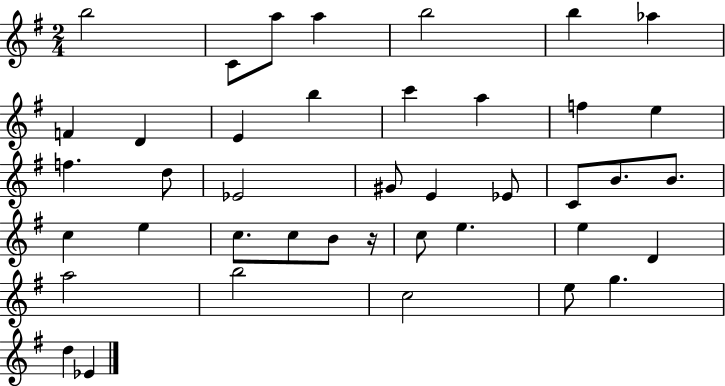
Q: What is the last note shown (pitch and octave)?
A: Eb4